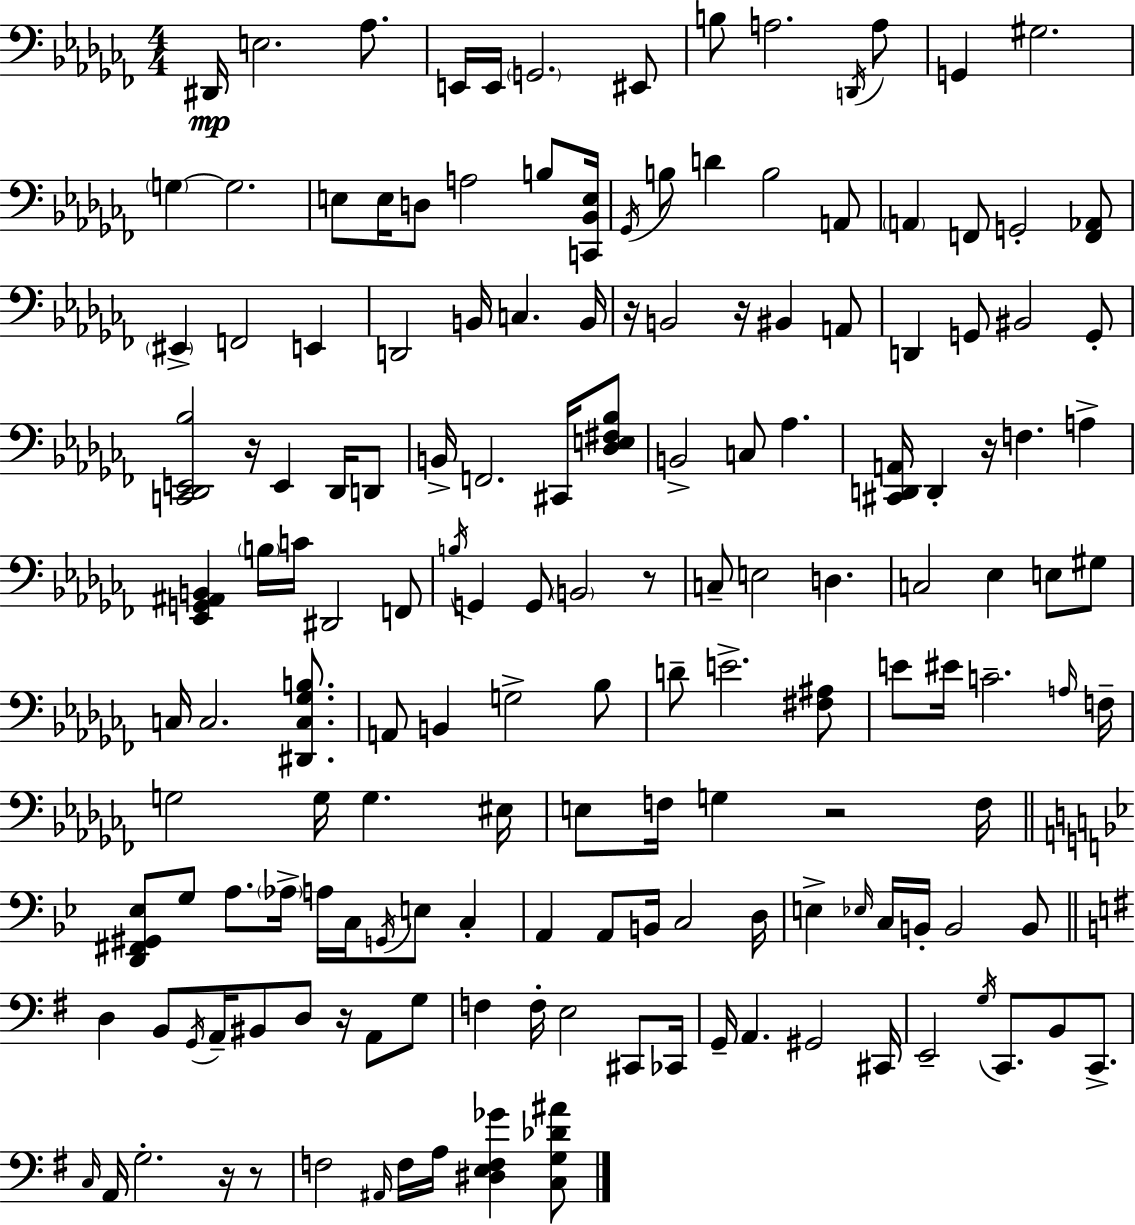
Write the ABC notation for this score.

X:1
T:
M:4/4
L:1/8
K:Abm clef=bass
!mp!^D,,/2 =E,6 A,3/2 | =E,,/2 =E,,/2 =G,,6 ^E,, | =B, =A,6 {/=D,,/2} =A, | =G,,2 ^G,6 |
=G,2- =G,6 | =E, =E,/2 =D, =A,4 =B, [=C,,_B,,=E,]/2 | {/G,,/2} =B, =D2 =B,4 =A,, | =A,,2 =F,, .=G,,4 [=F,,_A,,] |
!accent!^E,,2 =F,,4 =E,,2 | =D,,4 =B,,/2 =C,3 =B,,/2 | z/2 =B,,4 z/2 ^B,,2 =A,, | =D,,2 =G,, ^B,,4 .=G,, |
[=C,,D,,=E,,B,]4 z/2 =E,,2 D,,/2 =D,, | !accent!=B,,/2 =F,,6 ^C,,/2 [D,=E,^F,_B,] | !accent!=B,,4 =C, A,3 | [^C,,=D,,=A,,]/2 .=D,,2 z/2 =F,3 !accent!=A,2 |
[E,,=G,,^A,,=B,,]2 =B,/2 =C/2 ^D,,4 =F,, | {/=B,/2} =G,,2 =G,, =B,,4 z | !tenuto!=C, =E,4 =D,3 | =C,4 E,2 =E, ^G, |
=C,/2 =C,6 [^D,,=C,G,=B,]3/2 | =A,, =B,,2 !accent!=G,4 _B, | !tenuto!=D !accent!=E6 [^F,^A,] | =E ^E/2 !tenuto!=C6 {=A,/2} !tenuto!=F,/2 |
=G,4 =G,/2 =G,3 ^E,/2 | =E, =F,/2 =G,2 z4 =F,/2 ||
K:Bb clef=bass
[D,,^F,,^G,,E,] =G, A,3/2 !accent!_A,/2 =A,/2 C,/2 {/=G,,/2} =E, .C,2 | A,,2 A,, =B,,/2 C,4 D,/2 | !accent!=E,2 {_E,/2} C,/2 .=B,,/2 =B,,4 =B,, ||
K:Em clef=bass
D,2 B,, {/G,,/2} !tenuto!A,,/2 ^B,, D, z/2 A,, G, | =F,2 .=F,/2 E,4 ^C,, _C,,/2 | !tenuto!G,,/2 A,,3 ^G,,4 ^C,,/2 | !tenuto!E,,4 {/G,/2} C,,3/2 B,, !accent!C,,3/2 |
{C,/2} A,,/2 .G,6 z/2 z | =F,4 {^A,,/2} =F,/2 =A,/2 [^D,E,=F,_G]2 [C,=G,_D^A] |]